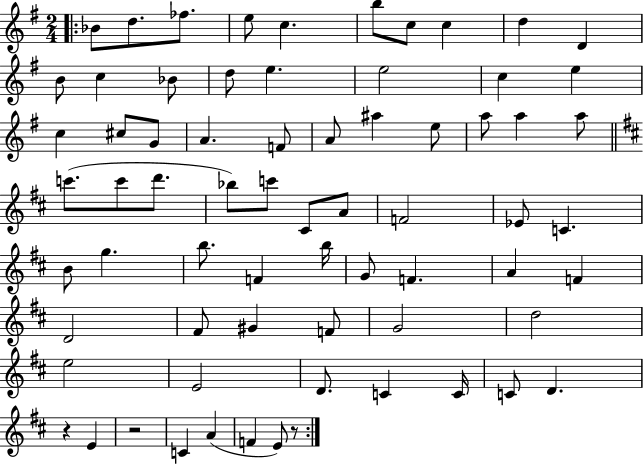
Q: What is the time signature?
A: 2/4